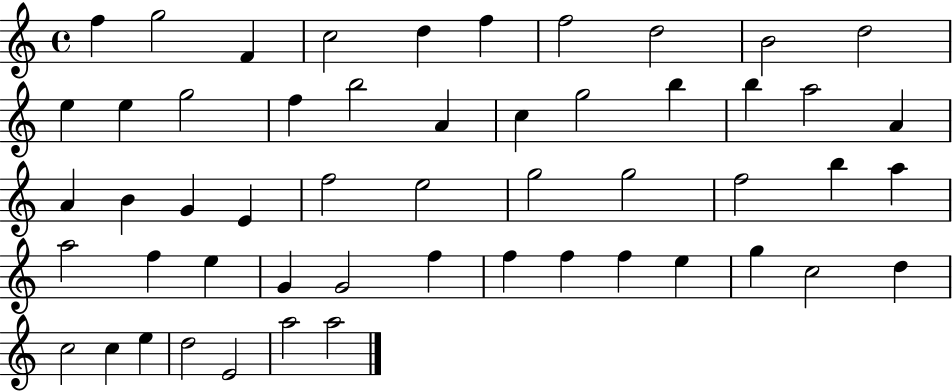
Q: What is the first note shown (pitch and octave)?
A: F5